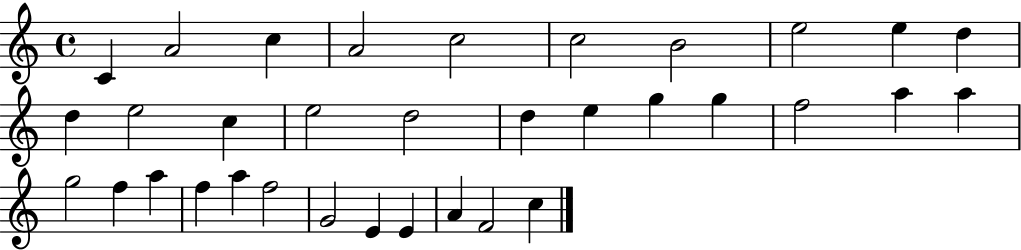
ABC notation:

X:1
T:
M:C
L:1/8
K:C
C2 A4 c2 | A4 c4 | c4 B4 | e4 e2 d2 |
d2 e4 c2 | e4 d4 | d2 e2 g2 g2 | f4 a2 a2 |
g4 f2 a2 | f2 a2 f4 | G4 E2 E2 | A2 F4 c2 |]